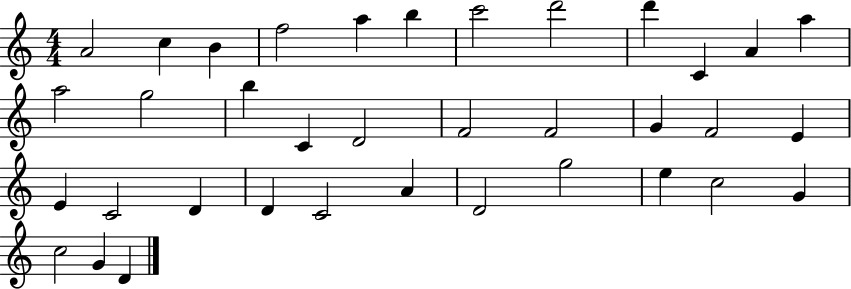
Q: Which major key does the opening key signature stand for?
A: C major